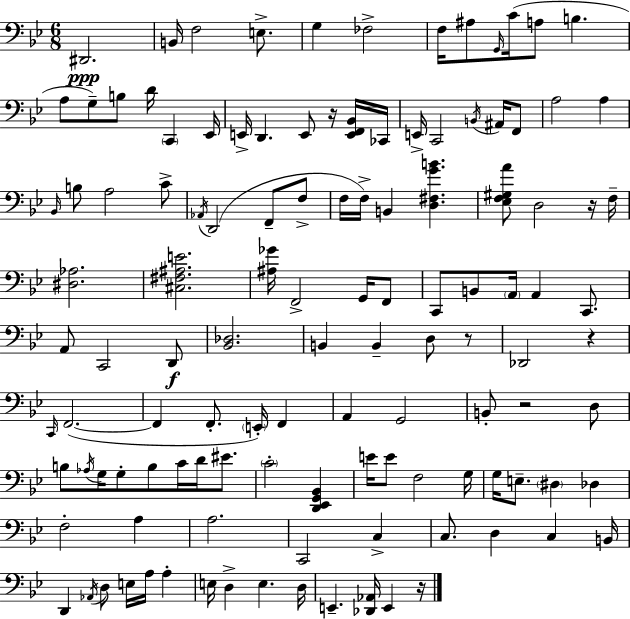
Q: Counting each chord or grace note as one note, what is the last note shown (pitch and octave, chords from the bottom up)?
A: E2